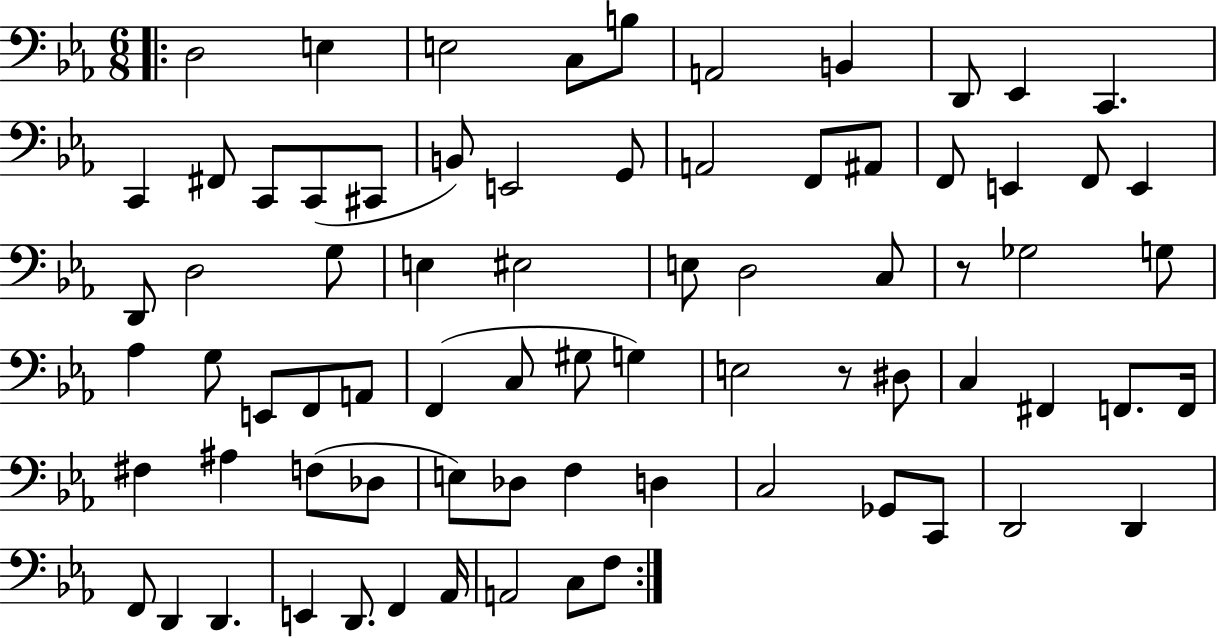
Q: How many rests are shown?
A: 2